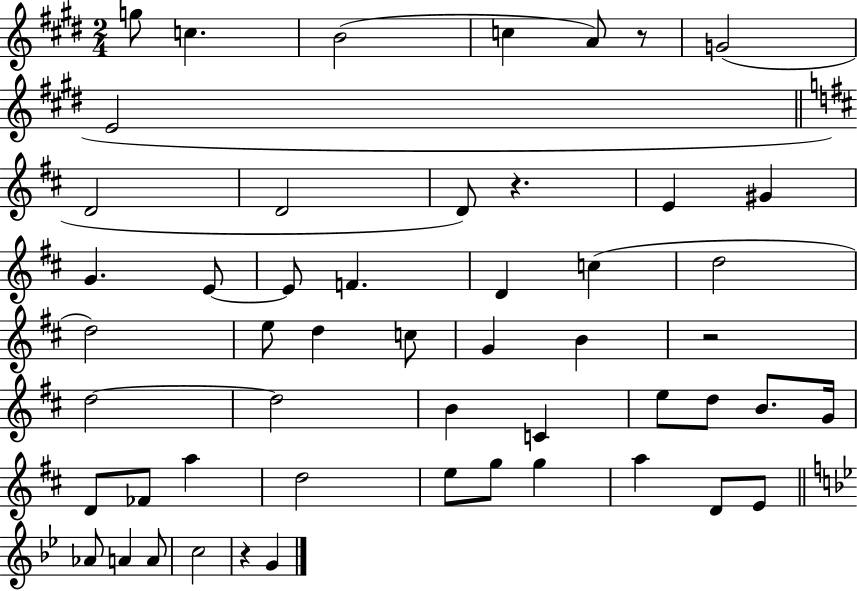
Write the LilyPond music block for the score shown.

{
  \clef treble
  \numericTimeSignature
  \time 2/4
  \key e \major
  g''8 c''4. | b'2( | c''4 a'8) r8 | g'2( | \break e'2 | \bar "||" \break \key b \minor d'2 | d'2 | d'8) r4. | e'4 gis'4 | \break g'4. e'8~ | e'8 f'4. | d'4 c''4( | d''2 | \break d''2) | e''8 d''4 c''8 | g'4 b'4 | r2 | \break d''2~ | d''2 | b'4 c'4 | e''8 d''8 b'8. g'16 | \break d'8 fes'8 a''4 | d''2 | e''8 g''8 g''4 | a''4 d'8 e'8 | \break \bar "||" \break \key bes \major aes'8 a'4 a'8 | c''2 | r4 g'4 | \bar "|."
}